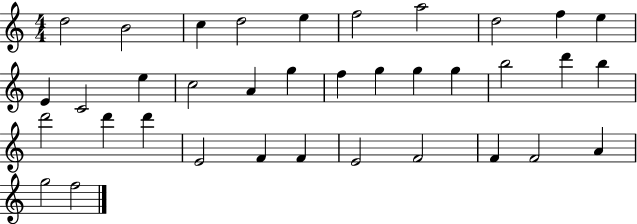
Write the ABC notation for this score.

X:1
T:
M:4/4
L:1/8
K:C
d4 B4 | c2 d4 e2 | f4 a4 | d4 f2 e2 |
E2 C4 e2 | c4 A2 g2 | f2 g2 g2 g2 | b4 d'2 b2 |
d'4 d'2 d'2 | E4 F2 F2 | E4 F4 | F2 F4 A2 |
g4 f4 |]